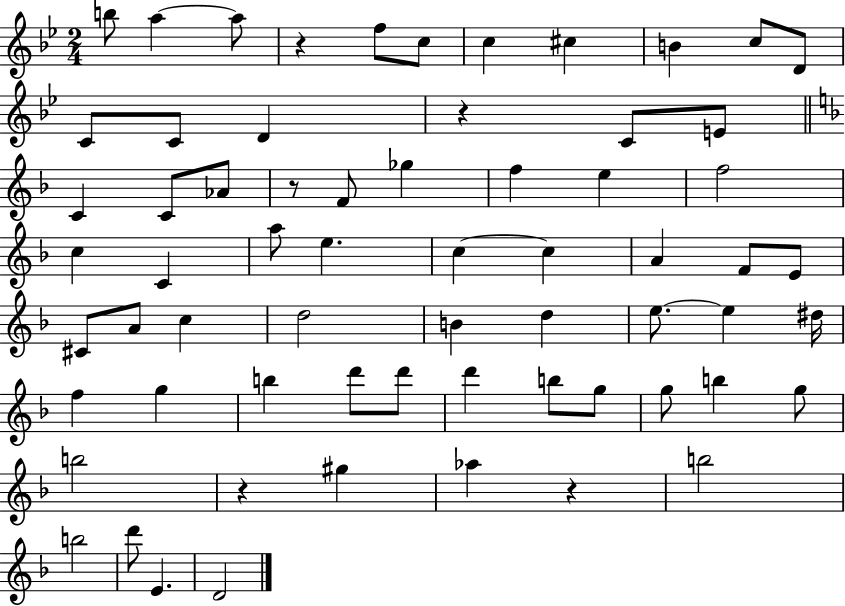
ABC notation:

X:1
T:
M:2/4
L:1/8
K:Bb
=b a2- a | z2 f c | c2 ^c2 | =B2 c D |
C C D2 | z2 C =E ||
K:Dm
C2 C _A | z F _g2 | f2 e2 | f4 |
c2 C2 | a e3 | c2- c2 | A2 F E |
^C A =c2 | d4 | =B2 d2 | e3/2- e2 ^d/2 |
f2 g2 | =b2 d' d' | d'2 =b g | g =b2 g |
=b4 | z2 ^g2 | _a2 z2 | =b4 |
=b4 | d' E3 | D4 |]